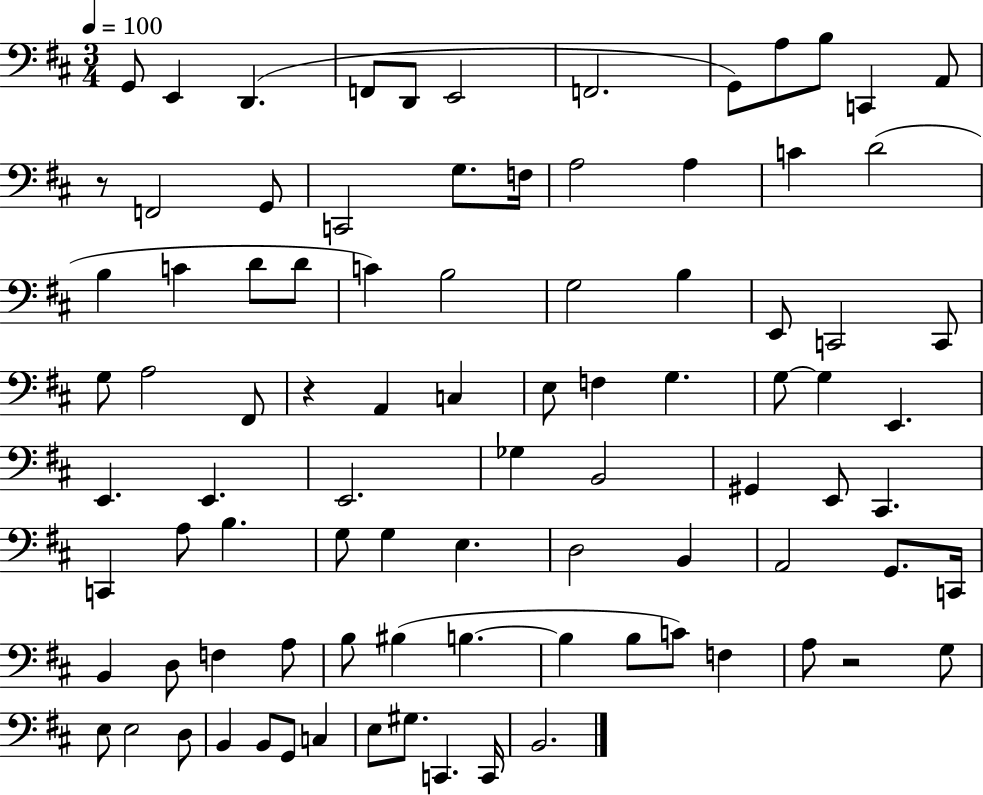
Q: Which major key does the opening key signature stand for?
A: D major